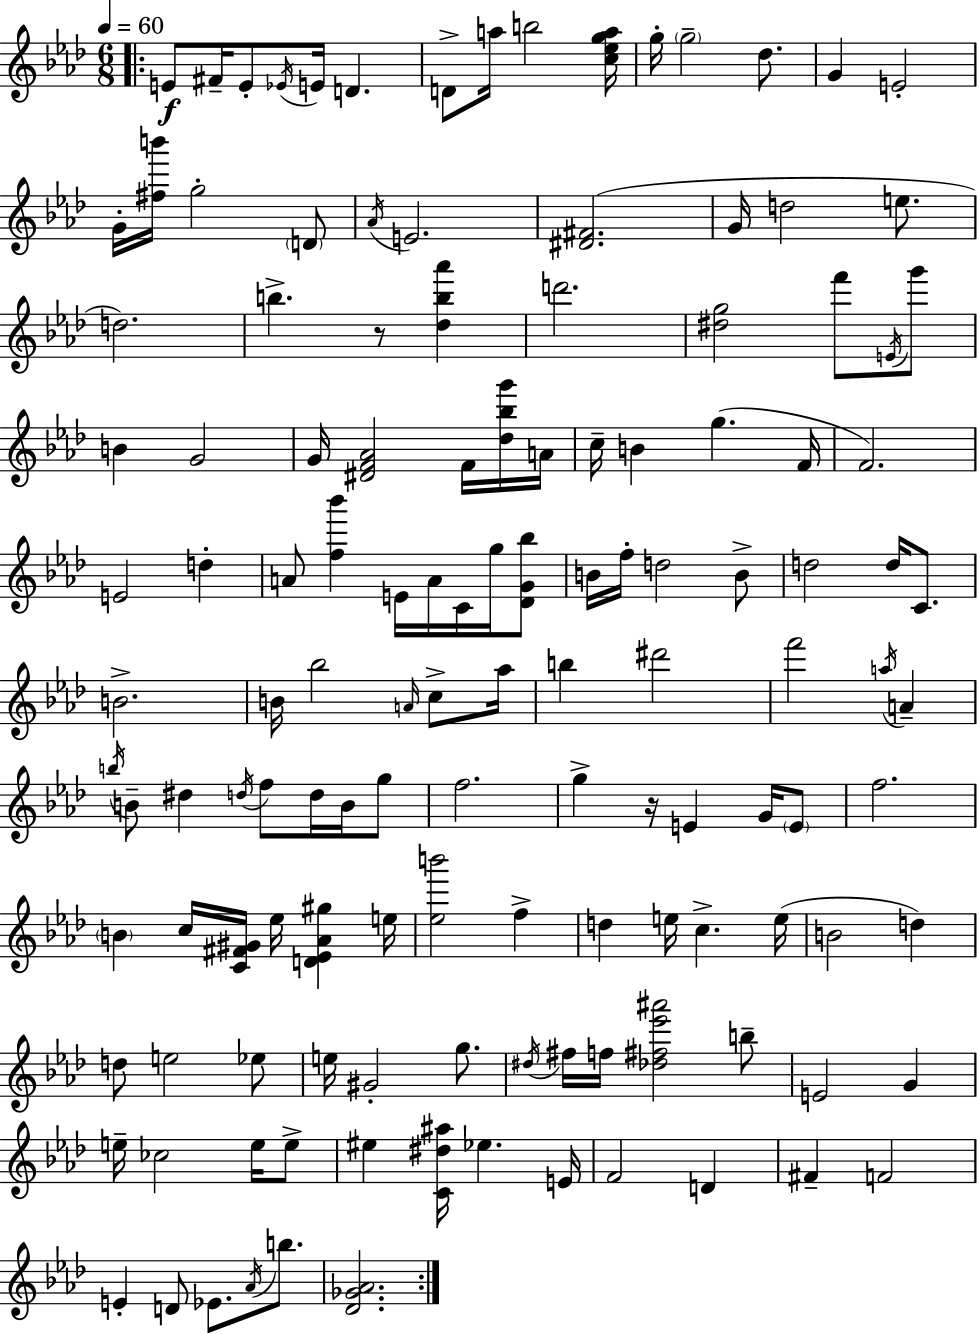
E4/e F#4/s E4/e {Eb4/s} E4/s D4/q. D4/e A5/s B5/h [C5,Eb5,G5,A5]/s G5/s G5/h Db5/e. G4/q E4/h G4/s [F#5,B6]/s G5/h D4/e {Ab4/s} E4/h. [D#4,F#4]/h. G4/s D5/h E5/e. D5/h. B5/q. R/e [Db5,B5,Ab6]/q D6/h. [D#5,G5]/h F6/e {E4/s} G6/e B4/q G4/h G4/s [D#4,F4,Ab4]/h F4/s [Db5,Bb5,G6]/s A4/s C5/s B4/q G5/q. F4/s F4/h. E4/h D5/q A4/e [F5,Bb6]/q E4/s A4/s C4/s G5/s [Db4,G4,Bb5]/e B4/s F5/s D5/h B4/e D5/h D5/s C4/e. B4/h. B4/s Bb5/h {A4/s} C5/e Ab5/s B5/q D#6/h F6/h {A5/s} A4/q {B5/s} B4/e D#5/q {D5/s} F5/e D5/s B4/s G5/e F5/h. G5/q R/s E4/q G4/s E4/e F5/h. B4/q C5/s [C4,F#4,G#4]/s Eb5/s [D4,Eb4,Ab4,G#5]/q E5/s [Eb5,B6]/h F5/q D5/q E5/s C5/q. E5/s B4/h D5/q D5/e E5/h Eb5/e E5/s G#4/h G5/e. {D#5/s} F#5/s F5/s [Db5,F#5,Eb6,A#6]/h B5/e E4/h G4/q E5/s Cb5/h E5/s E5/e E#5/q [C4,D#5,A#5]/s Eb5/q. E4/s F4/h D4/q F#4/q F4/h E4/q D4/e Eb4/e. {Ab4/s} B5/e. [Db4,Gb4,Ab4]/h.